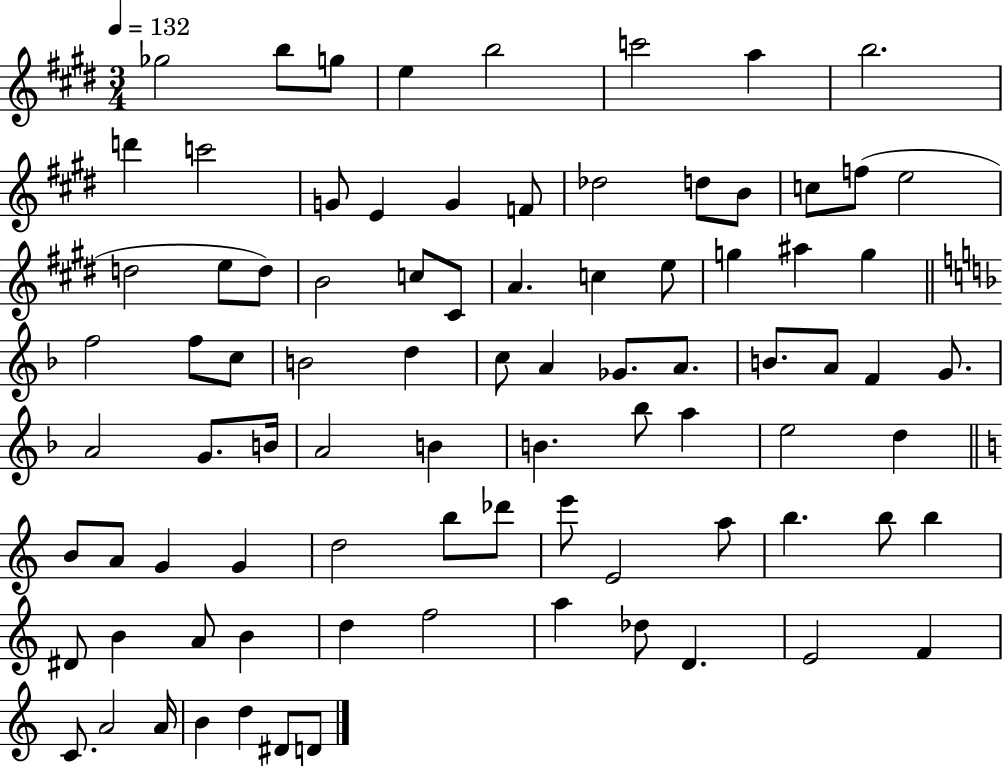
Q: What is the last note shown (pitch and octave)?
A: D4